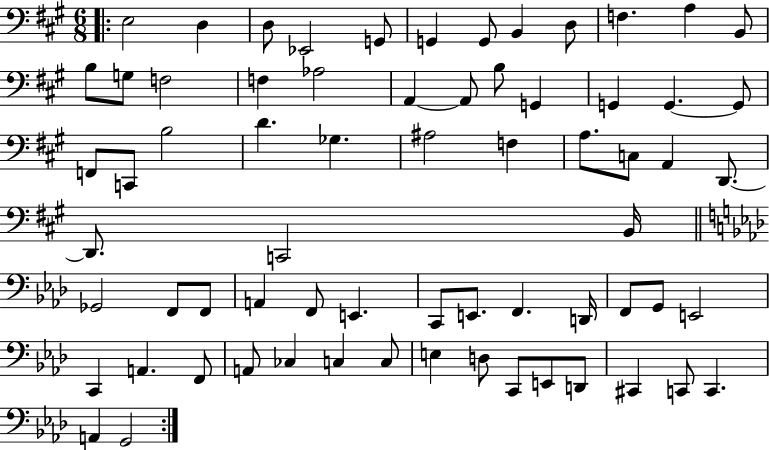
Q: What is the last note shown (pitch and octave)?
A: G2